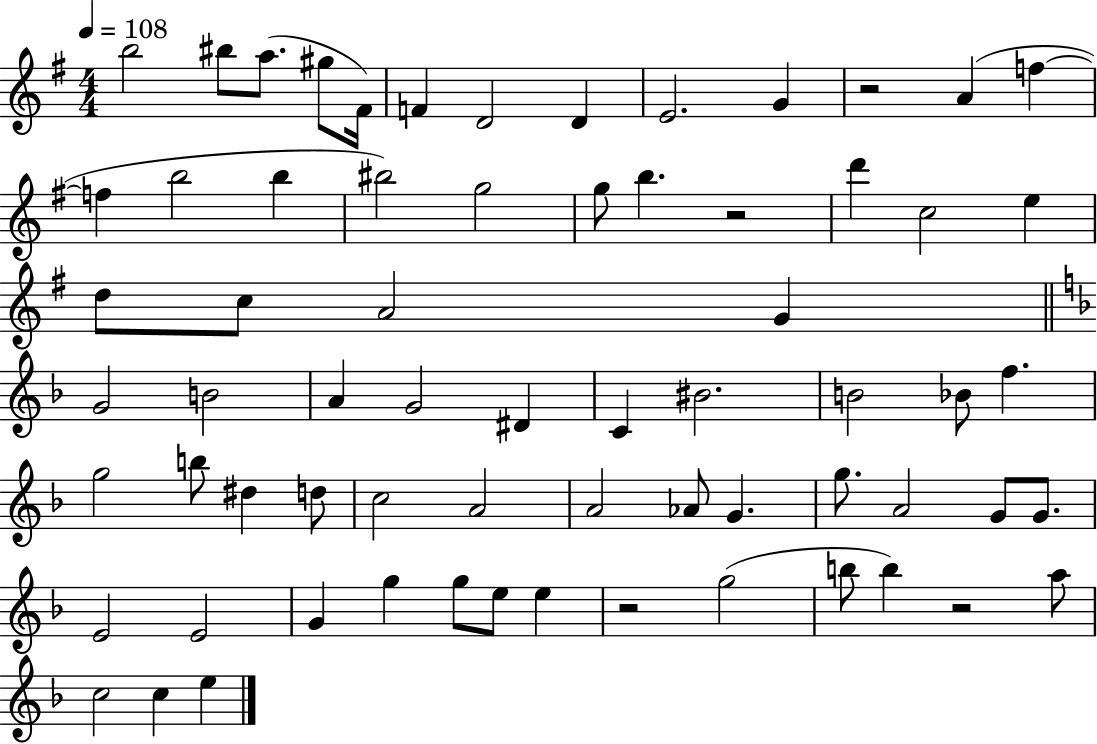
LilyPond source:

{
  \clef treble
  \numericTimeSignature
  \time 4/4
  \key g \major
  \tempo 4 = 108
  b''2 bis''8 a''8.( gis''8 fis'16) | f'4 d'2 d'4 | e'2. g'4 | r2 a'4( f''4~ | \break f''4 b''2 b''4 | bis''2) g''2 | g''8 b''4. r2 | d'''4 c''2 e''4 | \break d''8 c''8 a'2 g'4 | \bar "||" \break \key d \minor g'2 b'2 | a'4 g'2 dis'4 | c'4 bis'2. | b'2 bes'8 f''4. | \break g''2 b''8 dis''4 d''8 | c''2 a'2 | a'2 aes'8 g'4. | g''8. a'2 g'8 g'8. | \break e'2 e'2 | g'4 g''4 g''8 e''8 e''4 | r2 g''2( | b''8 b''4) r2 a''8 | \break c''2 c''4 e''4 | \bar "|."
}